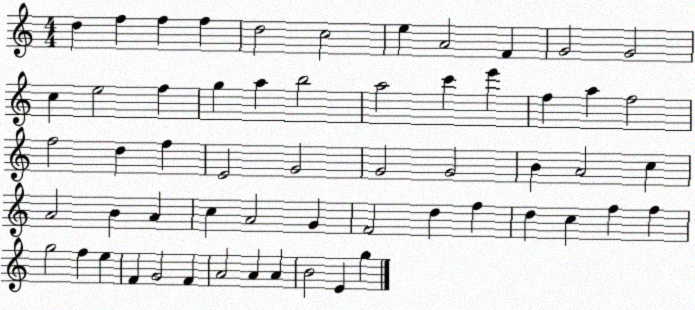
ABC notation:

X:1
T:
M:4/4
L:1/8
K:C
d2 f2 f2 f2 | d4 c4 | e2 A4 F2 | G4 G4 |
c2 e4 f2 | g2 a2 b4 | a4 c'2 e'2 | f2 a2 f4 |
f4 d2 f2 | E4 G4 | G4 G4 | B2 A4 c2 |
A4 B2 A2 | c2 A4 G2 | F4 d2 f2 | d2 c2 f2 f2 |
g4 f2 e2 | F2 G4 F2 | A4 A2 A2 | B4 E2 g2 |]